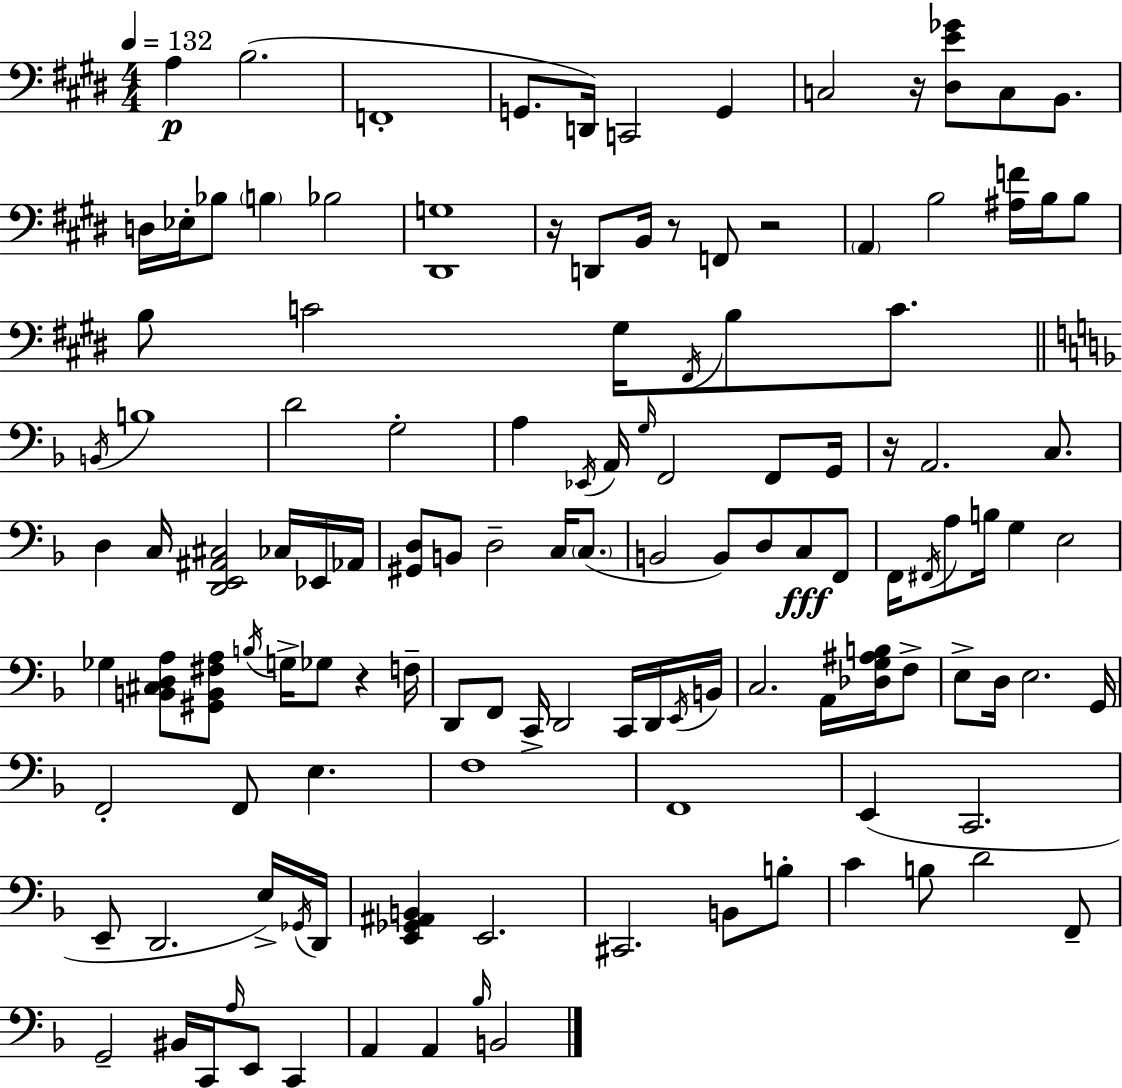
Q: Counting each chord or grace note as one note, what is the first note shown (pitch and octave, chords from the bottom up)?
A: A3